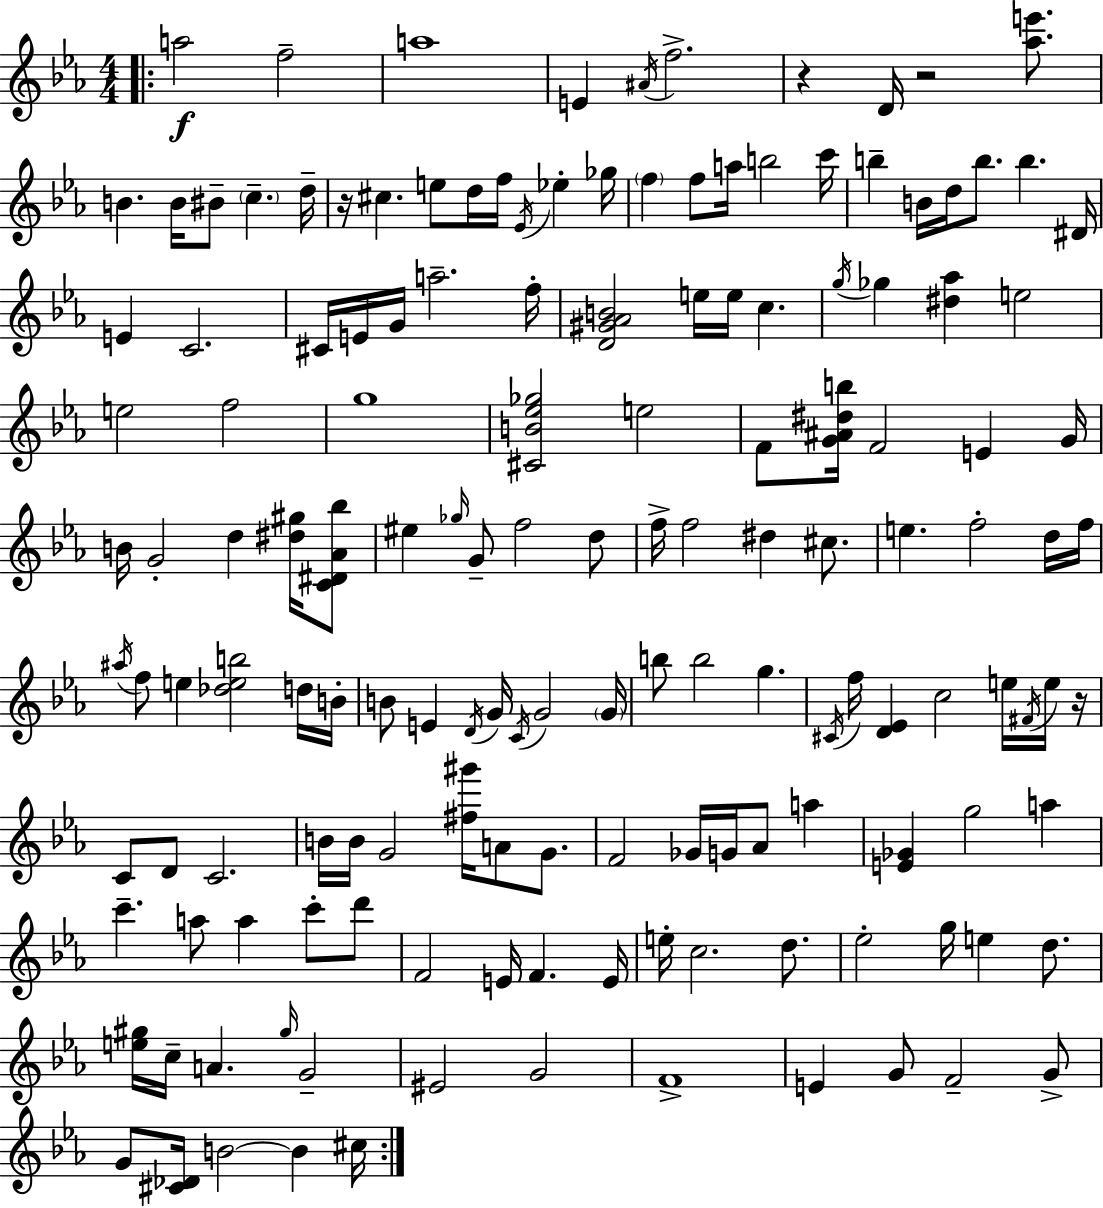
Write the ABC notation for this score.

X:1
T:
M:4/4
L:1/8
K:Cm
|: !f!=a4 !tenuto!f4 | =a8 | =E2 {/^A/2} !accent!f6 | z2 D/2 z4 [a=e']3/2 |
=B3 =B/2 !tenuto!^B !tenuto!c3 !tenuto!d/2 | z/2 ^c3 =e d/2 f/2 {/_E/2} ._e2 _g/2 | f2 f =a/2 =b4 c'/2 | !tenuto!=b2 =B/2 d/2 =b3/2 =b3 ^D/2 |
=E2 C6 | ^C/2 =E/2 G/2 !tenuto!=a6 .f/2 | [D^GA=B]4 =e/2 =e/2 c3 | {/g/2} _g2 [^da]2 =e4 |
=e4 f4 | g8 | [^C=Be_g]4 =e4 | F [G^A^d=b]/2 F4 =E2 G/2 |
=B/2 .G4 d2 [^d^g]/2 [C^DA_b] | ^e2 {_g/2} !tenuto!=G f4 d | !accent!f/2 f4 ^d2 ^c3/2 | =e3 .f4 d/2 f/2 |
{/^a/2} f =e2 [_d=e=b]4 =d/2 .=B/2 | =B =E2 {/D/2} G/2 {/C/2} G4 G/2 | =b =b4 g3 | {/^C/2} f/2 [DE]2 =c4 =e/2 {/^F/2} =e/2 z/2 |
C D C6 | =B/2 =B/2 G4 [^f^g']/2 =A =G3/2 | F4 _G/2 =G/2 A =a2 | [=E_G]2 =g4 =a2 |
!tenuto!c'3 =a =a2 .c' d' | F4 =E/2 F3 =E/2 | .=e/2 c6 d3/2 | .e4 g/2 =e2 d3/2 |
[=e^g]/2 !tenuto!c/2 =A3 {^g/2} !tenuto!=G4 | ^E4 G4 | !accent!F8 | =E2 G !tenuto!F4 !accent!G |
G [^C_D]/2 =B4- =B2 ^c/2 :|